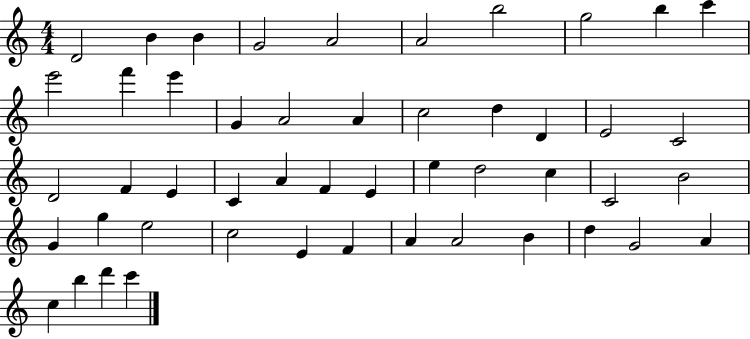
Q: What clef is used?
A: treble